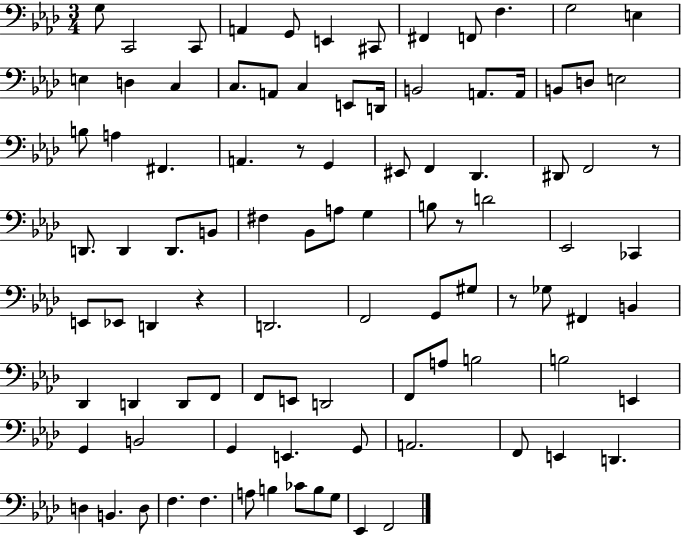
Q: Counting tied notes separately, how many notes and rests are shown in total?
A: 96